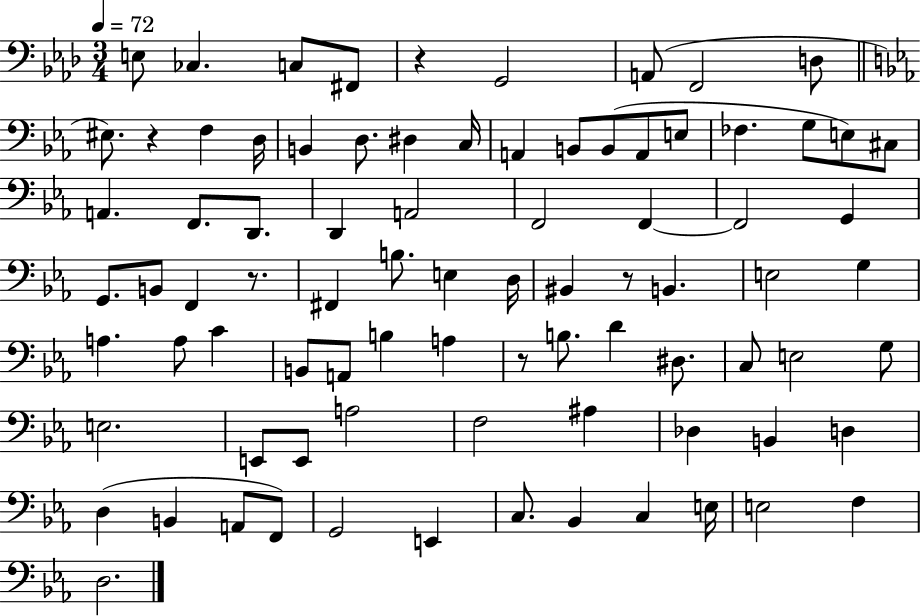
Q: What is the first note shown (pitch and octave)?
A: E3